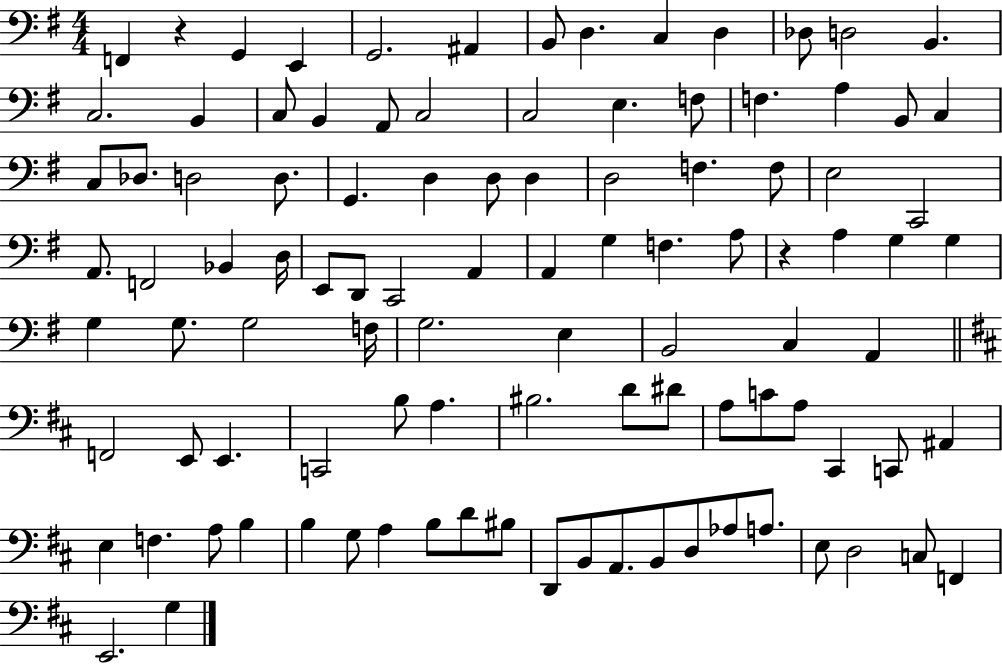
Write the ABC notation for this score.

X:1
T:
M:4/4
L:1/8
K:G clef=bass
=F,,2 z2 G,,2 E,,2 | G,,6 ^A,,2 | B,, D,3 C,2 D,2 | _D, =D,4 B,,3 |
C,6 B,,2 | C, B,,2 A,, C,4 | C,4 E,3 =F, | =F,3 A,2 B,, C,2 |
C, _D,3/2 =D,4 =D,3/2 | G,,3 D,2 D, D,2 | D,4 =F,3 =F, | E,4 C,,4 |
A,,3/2 =F,,4 _B,,2 D,/2 | E,, D,, C,,4 A,,2 | A,,2 G,2 =F,3 A, | z2 A,2 G,2 G,2 |
G,2 G,3/2 G,4 =F,/2 | G,6 E,2 | B,,4 C,2 A,,2 ||
K:D clef=bass
=F,,4 E,, E,,3 | =C,,4 B, A,3 | ^B,6 D ^D | A, =C A, ^C,,2 =C,, ^A,,2 |
E,2 =F,3 A, B,2 | B,2 G, A,2 B, D ^B, | D,, B,, A,,3/2 B,, D, _A, =A,3/2 | E, D,4 =C, =F,,2 |
E,,6 G,2 |]